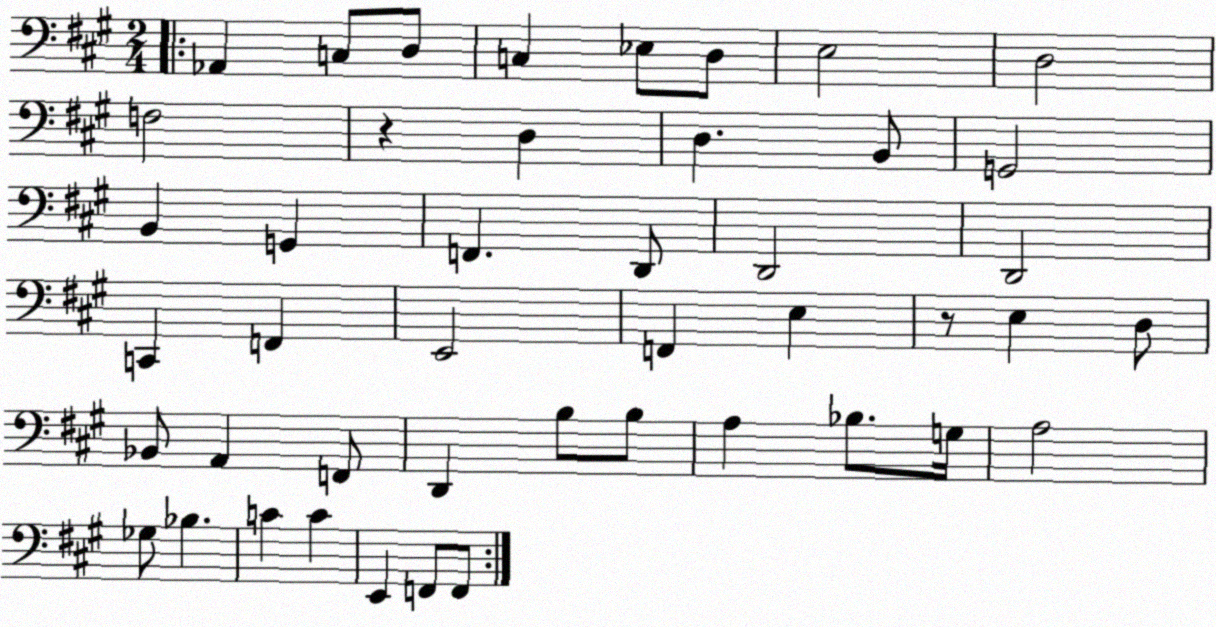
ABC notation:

X:1
T:
M:2/4
L:1/8
K:A clef=bass
|: _A,,2 =C, D, | =C,2 _E, D, | E,4 | D,4 |
=F,4 | z2 D,2 | D,3 B,, | =G,,4 |
B,,2 =G,,2 | =F,,3 D,, | D,,4 | D,,4 |
=C,,2 =F,,2 | E,,4 | =F,,2 E,2 | z E,2 D, |
_B,, A,,2 =F,, | D,,2 B, B, | A,2 _B,3/2 =G,/2 | A,4 |
_G, _B,3 | =C2 =C2 | E,,2 =F,, =F,, :|